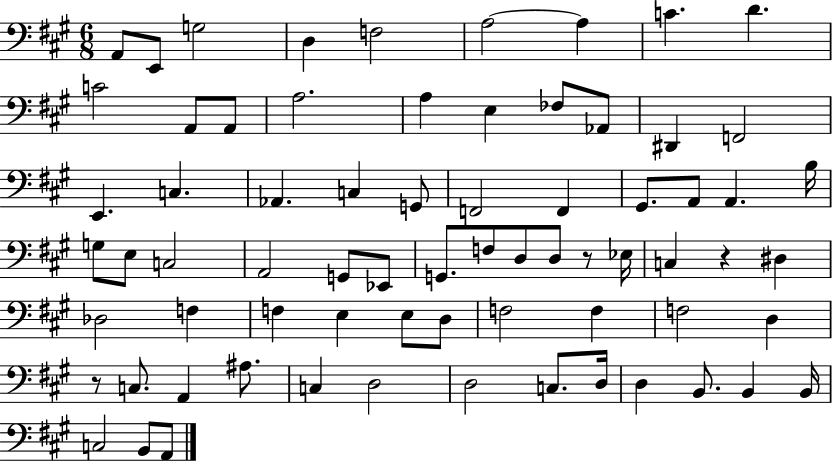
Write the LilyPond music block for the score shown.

{
  \clef bass
  \numericTimeSignature
  \time 6/8
  \key a \major
  a,8 e,8 g2 | d4 f2 | a2~ a4 | c'4. d'4. | \break c'2 a,8 a,8 | a2. | a4 e4 fes8 aes,8 | dis,4 f,2 | \break e,4. c4. | aes,4. c4 g,8 | f,2 f,4 | gis,8. a,8 a,4. b16 | \break g8 e8 c2 | a,2 g,8 ees,8 | g,8. f8 d8 d8 r8 ees16 | c4 r4 dis4 | \break des2 f4 | f4 e4 e8 d8 | f2 f4 | f2 d4 | \break r8 c8. a,4 ais8. | c4 d2 | d2 c8. d16 | d4 b,8. b,4 b,16 | \break c2 b,8 a,8 | \bar "|."
}